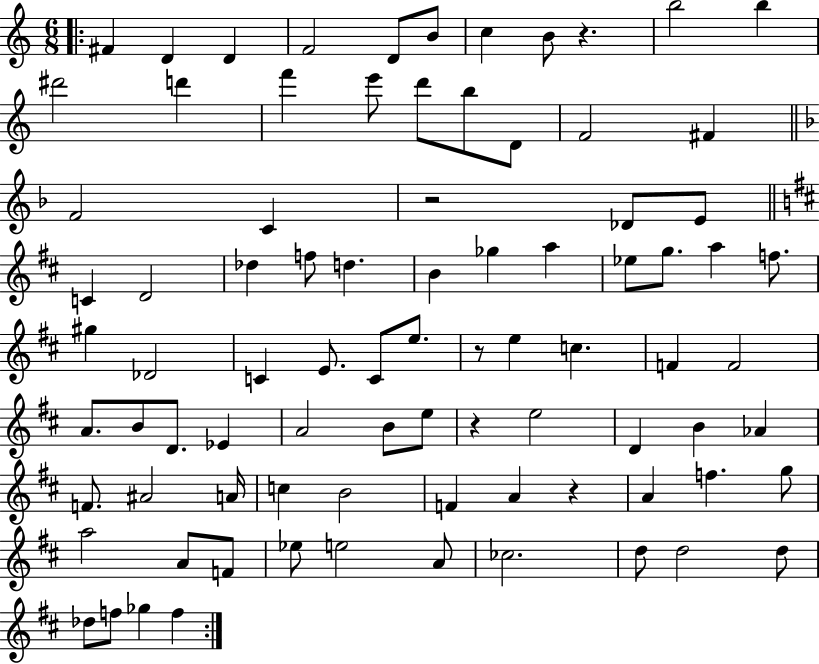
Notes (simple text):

F#4/q D4/q D4/q F4/h D4/e B4/e C5/q B4/e R/q. B5/h B5/q D#6/h D6/q F6/q E6/e D6/e B5/e D4/e F4/h F#4/q F4/h C4/q R/h Db4/e E4/e C4/q D4/h Db5/q F5/e D5/q. B4/q Gb5/q A5/q Eb5/e G5/e. A5/q F5/e. G#5/q Db4/h C4/q E4/e. C4/e E5/e. R/e E5/q C5/q. F4/q F4/h A4/e. B4/e D4/e. Eb4/q A4/h B4/e E5/e R/q E5/h D4/q B4/q Ab4/q F4/e. A#4/h A4/s C5/q B4/h F4/q A4/q R/q A4/q F5/q. G5/e A5/h A4/e F4/e Eb5/e E5/h A4/e Cb5/h. D5/e D5/h D5/e Db5/e F5/e Gb5/q F5/q